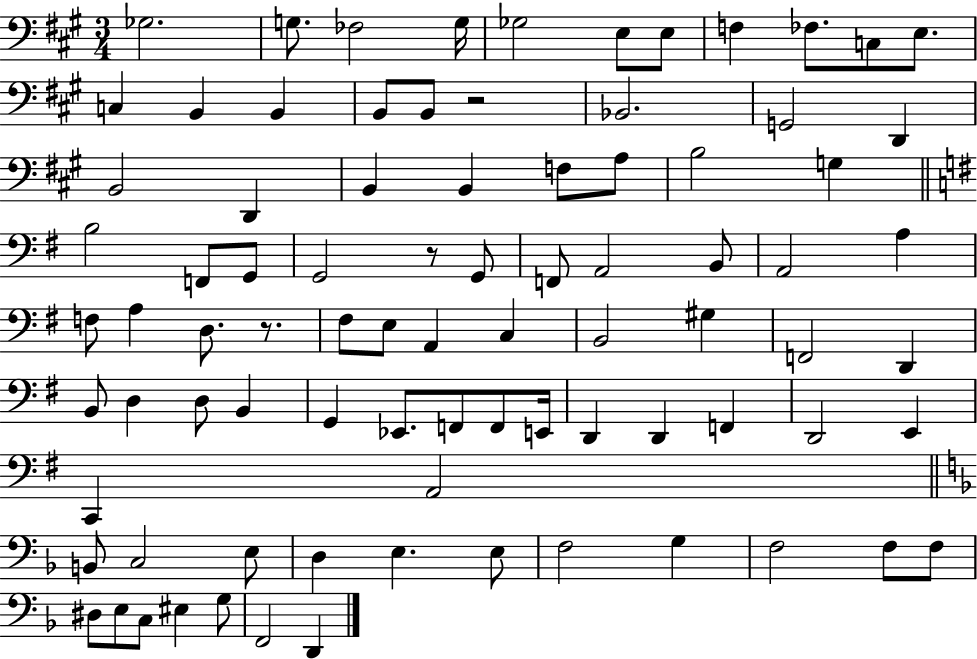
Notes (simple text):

Gb3/h. G3/e. Fb3/h G3/s Gb3/h E3/e E3/e F3/q Fb3/e. C3/e E3/e. C3/q B2/q B2/q B2/e B2/e R/h Bb2/h. G2/h D2/q B2/h D2/q B2/q B2/q F3/e A3/e B3/h G3/q B3/h F2/e G2/e G2/h R/e G2/e F2/e A2/h B2/e A2/h A3/q F3/e A3/q D3/e. R/e. F#3/e E3/e A2/q C3/q B2/h G#3/q F2/h D2/q B2/e D3/q D3/e B2/q G2/q Eb2/e. F2/e F2/e E2/s D2/q D2/q F2/q D2/h E2/q C2/q A2/h B2/e C3/h E3/e D3/q E3/q. E3/e F3/h G3/q F3/h F3/e F3/e D#3/e E3/e C3/e E#3/q G3/e F2/h D2/q